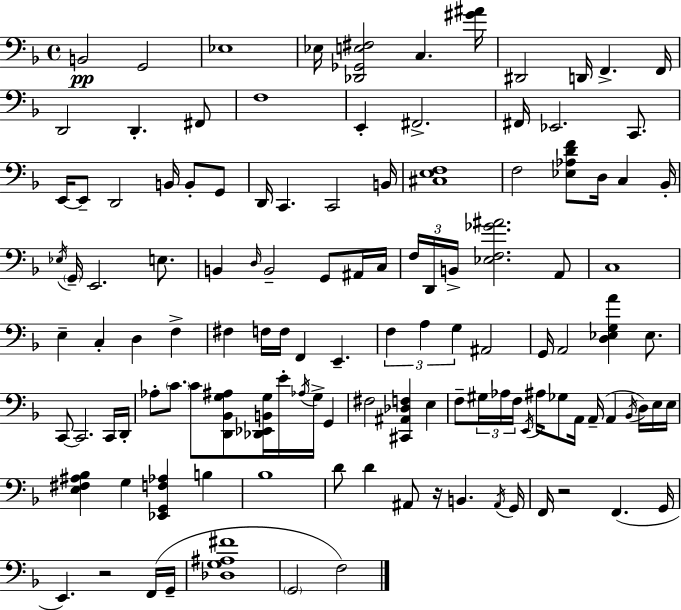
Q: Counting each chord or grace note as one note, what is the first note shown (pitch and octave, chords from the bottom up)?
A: B2